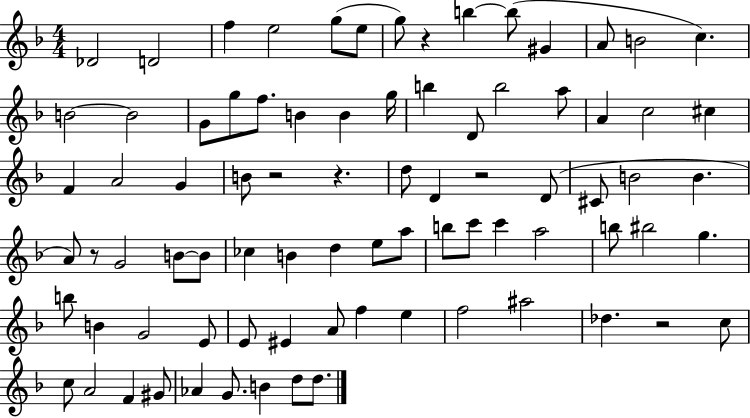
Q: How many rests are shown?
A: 6